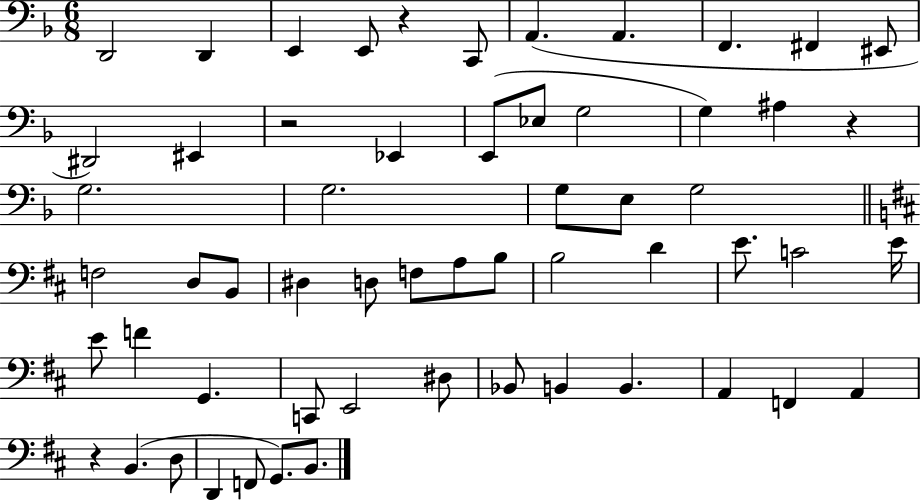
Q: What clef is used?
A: bass